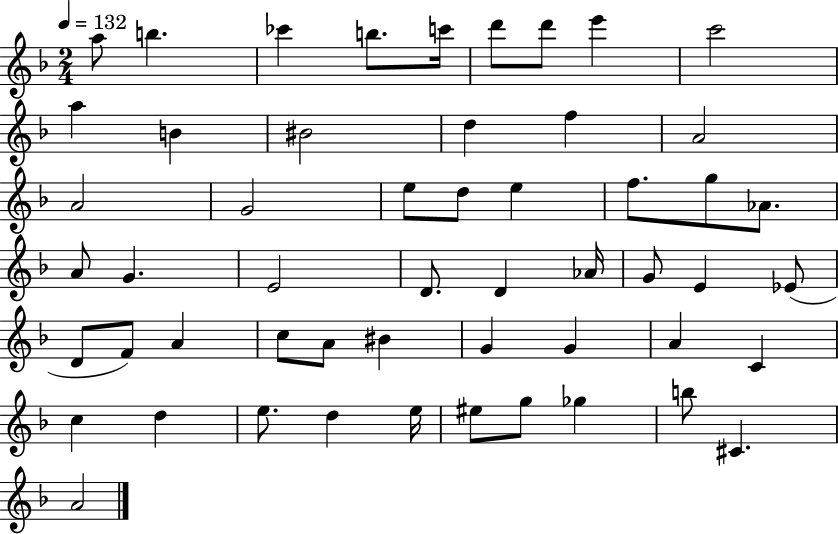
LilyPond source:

{
  \clef treble
  \numericTimeSignature
  \time 2/4
  \key f \major
  \tempo 4 = 132
  a''8 b''4. | ces'''4 b''8. c'''16 | d'''8 d'''8 e'''4 | c'''2 | \break a''4 b'4 | bis'2 | d''4 f''4 | a'2 | \break a'2 | g'2 | e''8 d''8 e''4 | f''8. g''8 aes'8. | \break a'8 g'4. | e'2 | d'8. d'4 aes'16 | g'8 e'4 ees'8( | \break d'8 f'8) a'4 | c''8 a'8 bis'4 | g'4 g'4 | a'4 c'4 | \break c''4 d''4 | e''8. d''4 e''16 | eis''8 g''8 ges''4 | b''8 cis'4. | \break a'2 | \bar "|."
}